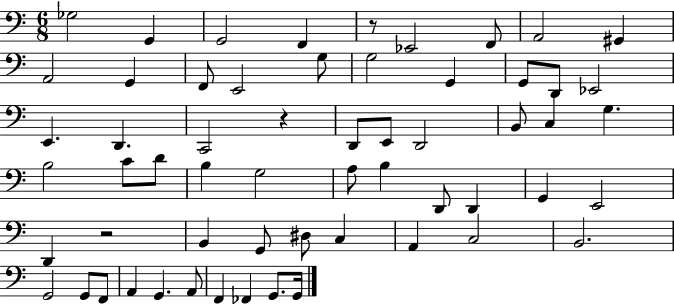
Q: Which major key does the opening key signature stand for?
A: C major